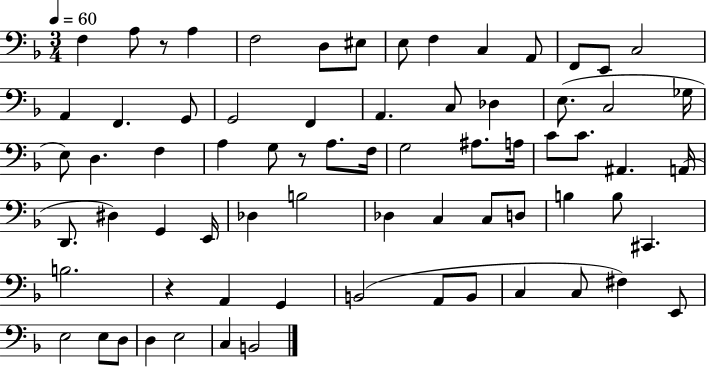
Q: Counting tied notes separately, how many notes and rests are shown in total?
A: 71